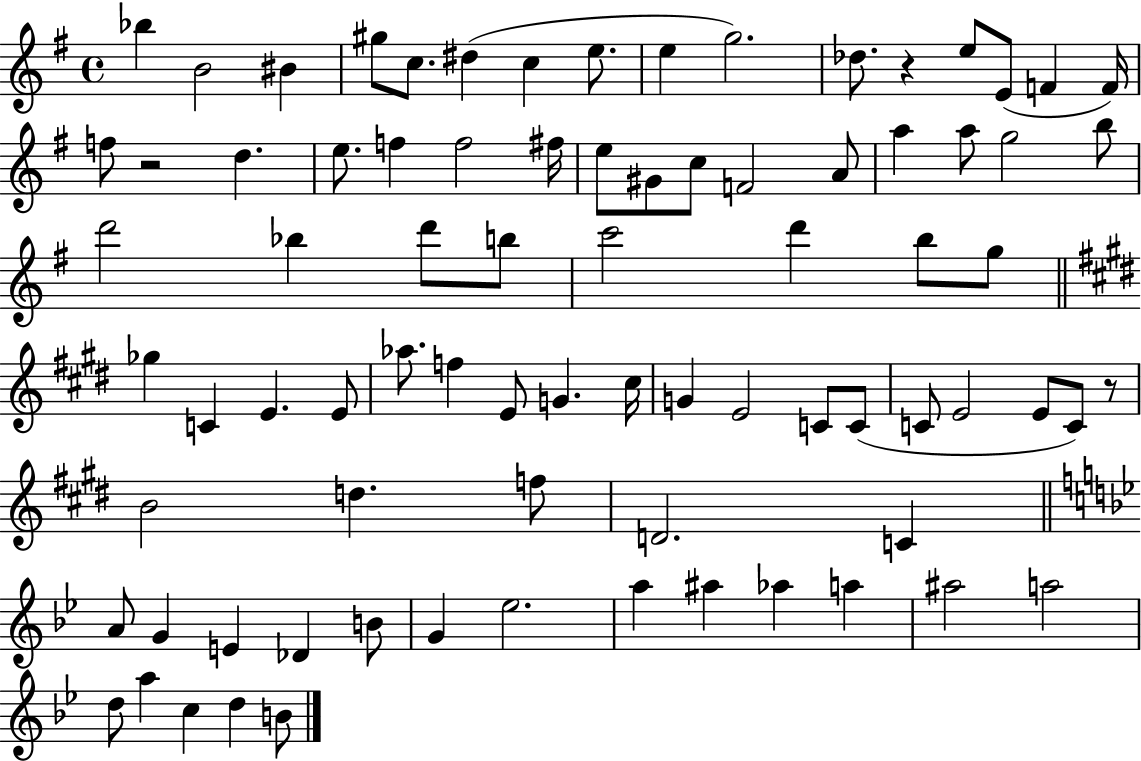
X:1
T:
M:C
L:1/8
K:G
_b2 =B4 ^B2 | ^g c3/2 (^d2 c2 e3/2 | e2 g6) | _d3/2 z2 e (E =F2 =F/2) |
=f z4 d3 | e3/2 =f2 =f4 ^f/2 | e ^G c =F4 A | a2 a g4 b |
d'4 _b2 d' =b | c'4 d'2 b g ||
K:E
_g2 =C2 E3 E | _a3/2 =f2 E =G3 c/2 | =G2 E4 =C (=C | =C E4 E =C) z |
B4 =d3 =f | =D6 =C2 ||
K:Bb
A G2 =E2 _D2 =B | G2 e6 | a2 ^a2 _a2 =a2 | ^a4 =a4 |
d a2 c2 d2 =B |]